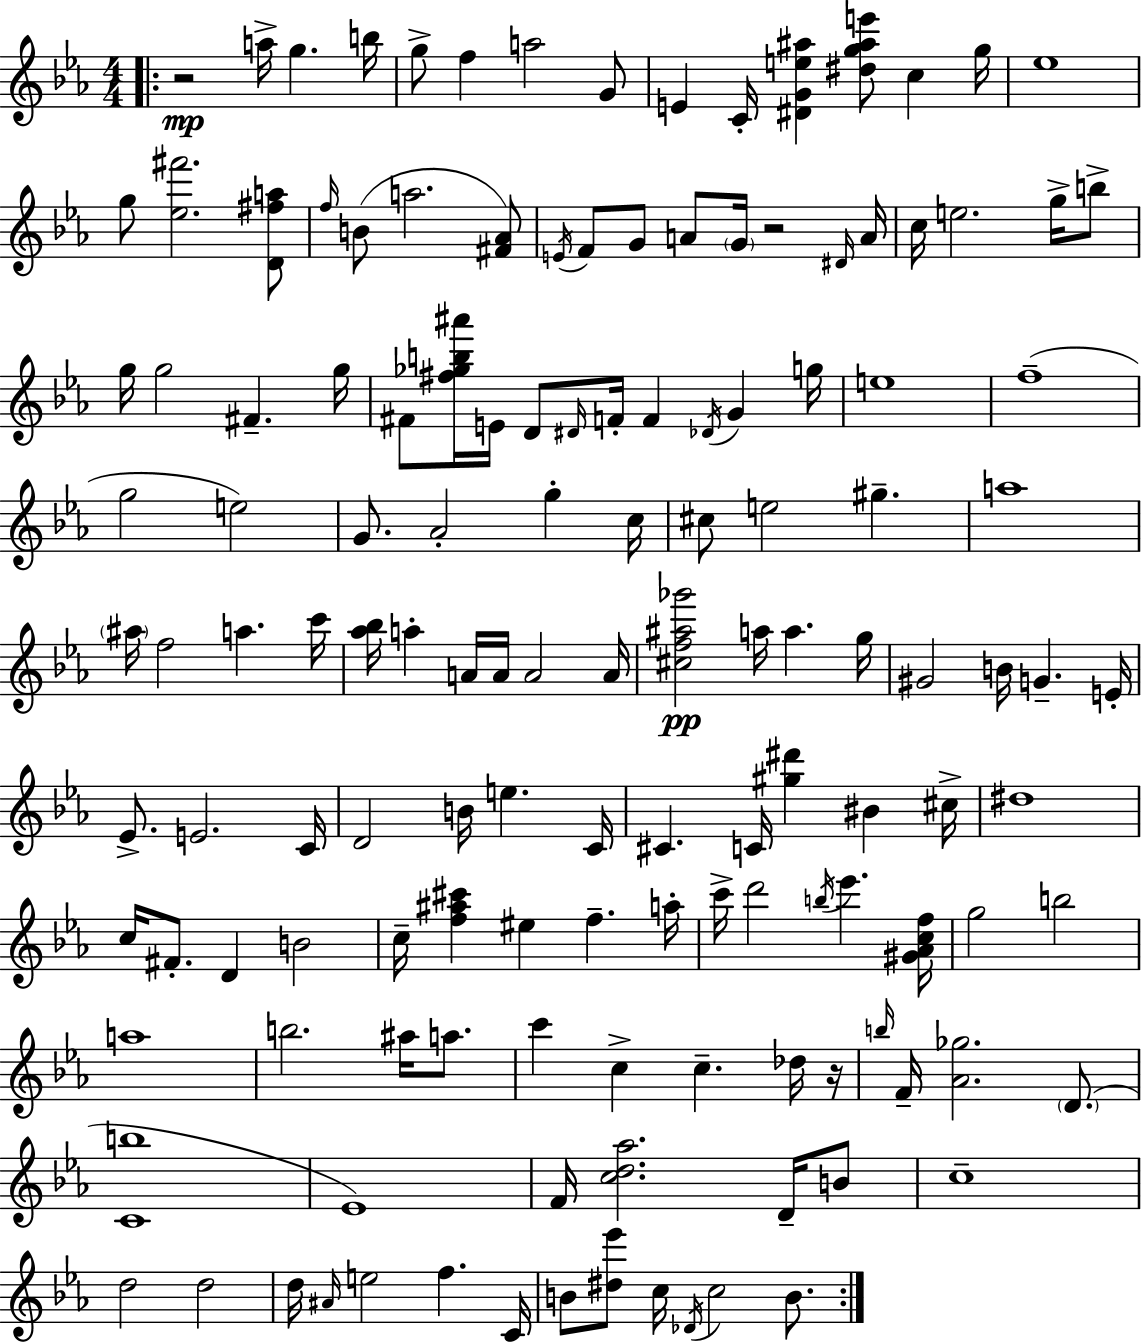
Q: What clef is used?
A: treble